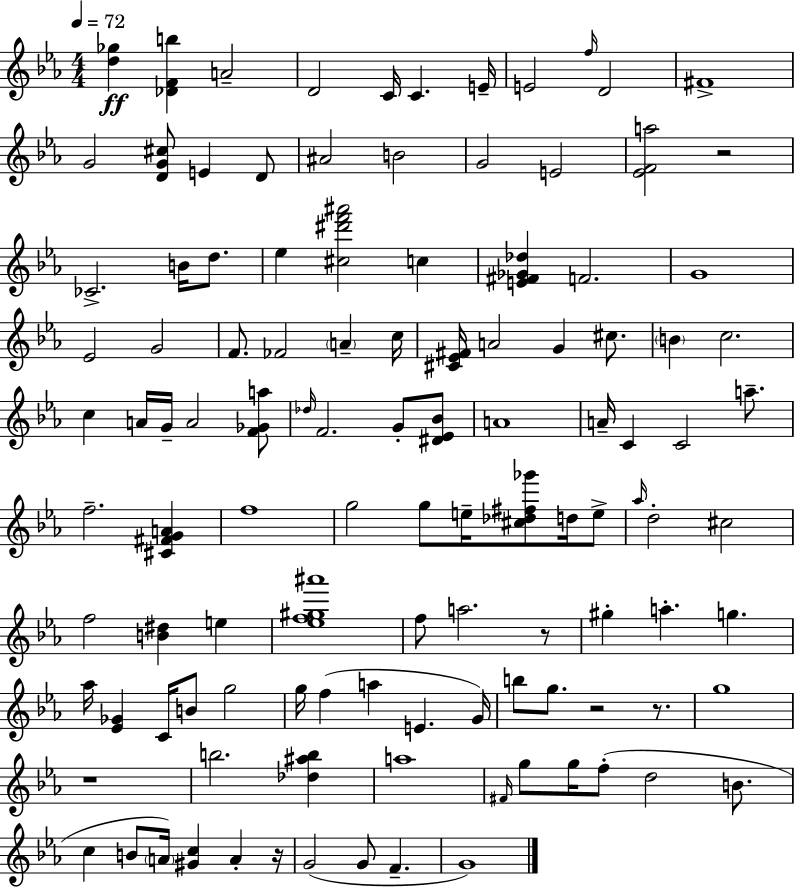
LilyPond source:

{
  \clef treble
  \numericTimeSignature
  \time 4/4
  \key ees \major
  \tempo 4 = 72
  <d'' ges''>4\ff <des' f' b''>4 a'2-- | d'2 c'16 c'4. e'16-- | e'2 \grace { f''16 } d'2 | fis'1-> | \break g'2 <d' g' cis''>8 e'4 d'8 | ais'2 b'2 | g'2 e'2 | <ees' f' a''>2 r2 | \break ces'2.-> b'16 d''8. | ees''4 <cis'' dis''' f''' ais'''>2 c''4 | <e' fis' ges' des''>4 f'2. | g'1 | \break ees'2 g'2 | f'8. fes'2 \parenthesize a'4-- c''16 | <cis' ees' fis'>16 a'2 g'4 cis''8. | \parenthesize b'4 c''2. | \break c''4 a'16 g'16-- a'2 <f' ges' a''>8 | \grace { des''16 } f'2. g'8-. <dis' ees' bes'>8 | a'1 | a'16-- c'4 c'2 a''8.-- | \break f''2.-- <cis' fis' g' a'>4 | f''1 | g''2 g''8 e''16-- <cis'' des'' fis'' ges'''>8 d''16 e''8-> | \grace { aes''16 } d''2-. cis''2 | \break f''2 <b' dis''>4 e''4 | <ees'' f'' gis'' ais'''>1 | f''8 a''2. r8 | gis''4-. a''4.-. g''4. | \break aes''16 <ees' ges'>4 c'16 b'8 g''2 | g''16 f''4( a''4 e'4. g'16) | b''8 g''8. r2 r8. | g''1 | \break r1 | b''2. <des'' ais'' b''>4 | a''1 | \grace { fis'16 } g''8 g''16 f''8-.( d''2 b'8. | \break c''4 b'8 \parenthesize a'16) <gis' c''>4 a'4-. r16 | g'2( g'8 f'4.-- | g'1) | \bar "|."
}